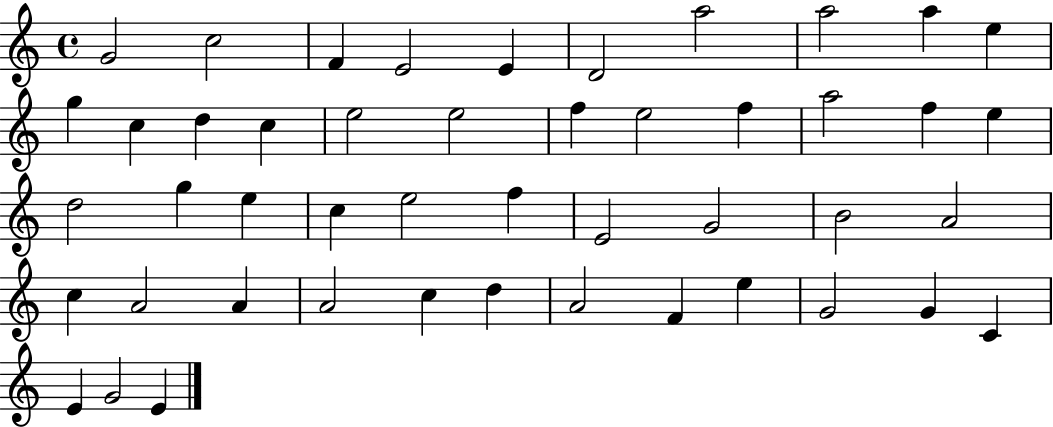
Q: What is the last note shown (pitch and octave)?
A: E4